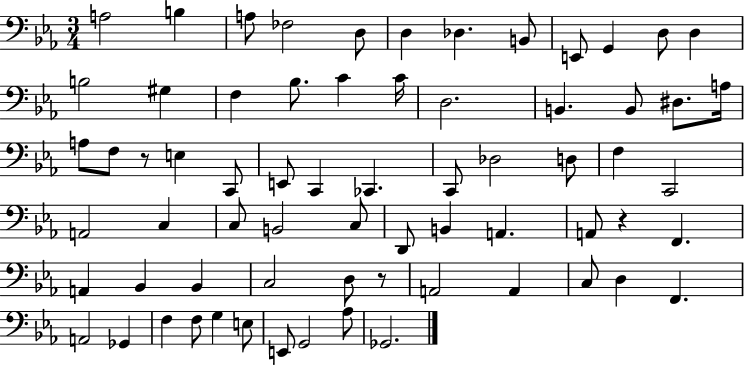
{
  \clef bass
  \numericTimeSignature
  \time 3/4
  \key ees \major
  a2 b4 | a8 fes2 d8 | d4 des4. b,8 | e,8 g,4 d8 d4 | \break b2 gis4 | f4 bes8. c'4 c'16 | d2. | b,4. b,8 dis8. a16 | \break a8 f8 r8 e4 c,8 | e,8 c,4 ces,4. | c,8 des2 d8 | f4 c,2 | \break a,2 c4 | c8 b,2 c8 | d,8 b,4 a,4. | a,8 r4 f,4. | \break a,4 bes,4 bes,4 | c2 d8 r8 | a,2 a,4 | c8 d4 f,4. | \break a,2 ges,4 | f4 f8 g4 e8 | e,8 g,2 aes8 | ges,2. | \break \bar "|."
}